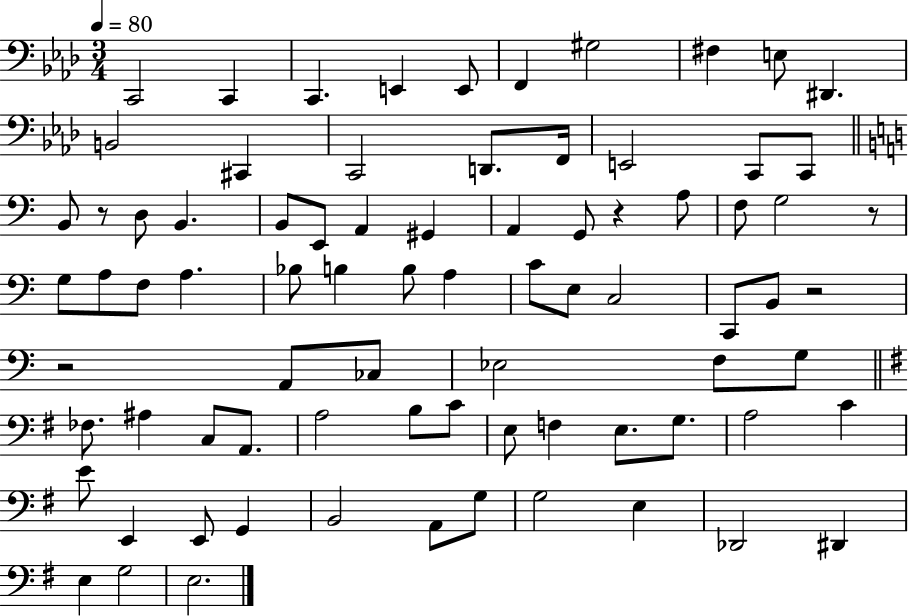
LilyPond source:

{
  \clef bass
  \numericTimeSignature
  \time 3/4
  \key aes \major
  \tempo 4 = 80
  c,2 c,4 | c,4. e,4 e,8 | f,4 gis2 | fis4 e8 dis,4. | \break b,2 cis,4 | c,2 d,8. f,16 | e,2 c,8 c,8 | \bar "||" \break \key c \major b,8 r8 d8 b,4. | b,8 e,8 a,4 gis,4 | a,4 g,8 r4 a8 | f8 g2 r8 | \break g8 a8 f8 a4. | bes8 b4 b8 a4 | c'8 e8 c2 | c,8 b,8 r2 | \break r2 a,8 ces8 | ees2 f8 g8 | \bar "||" \break \key g \major fes8. ais4 c8 a,8. | a2 b8 c'8 | e8 f4 e8. g8. | a2 c'4 | \break e'8 e,4 e,8 g,4 | b,2 a,8 g8 | g2 e4 | des,2 dis,4 | \break e4 g2 | e2. | \bar "|."
}